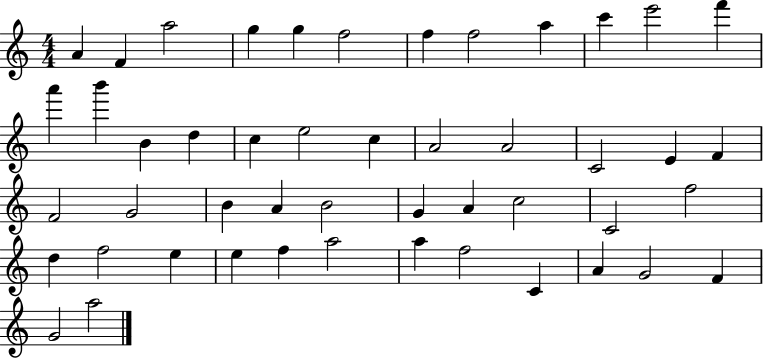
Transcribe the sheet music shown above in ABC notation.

X:1
T:
M:4/4
L:1/8
K:C
A2 F2 a4 | g2 g2 f4 | f2 f4 a2 | c'2 e'4 f'2 |
a'2 b'2 B2 d2 | c2 e4 c2 | A4 A4 | C4 E2 F2 |
F4 G4 | B2 A2 B4 | G2 A2 c4 | C4 f4 |
d2 f4 e2 | e2 f2 a4 | a2 f4 C2 | A2 G4 F2 |
G4 a4 |]